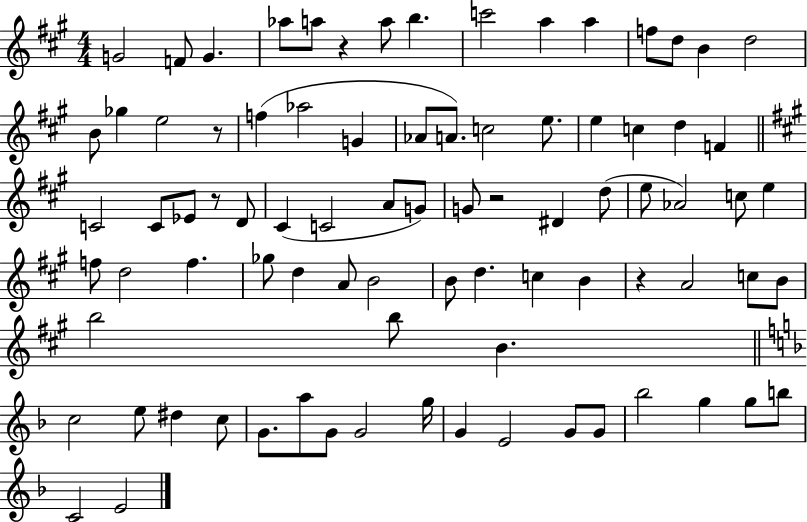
X:1
T:
M:4/4
L:1/8
K:A
=G4 =F =G3 | _a =a z2 =a b3 | =c'4 a2 a2 | =f d B2 d4 |
B _g2 e4 z | (=f2 _a4 =G2 | _A =A3/2) =c4 e3/2 | e2 =c2 d2 =F2 ||
K:A
=C4 =C _E z D | (C2 =C4 A =G) | =G z4 ^D2 (=d | e _A4) =c e2 |
=f d4 =f3 | _g d2 A B4 | B d3 =c2 B2 | z2 A4 =c B |
b4 b B3 ||
K:F
c4 e ^d2 c | G3/2 a G G4 g/2 | G2 E4 G G | b4 g2 g =b |
C4 E4 |]